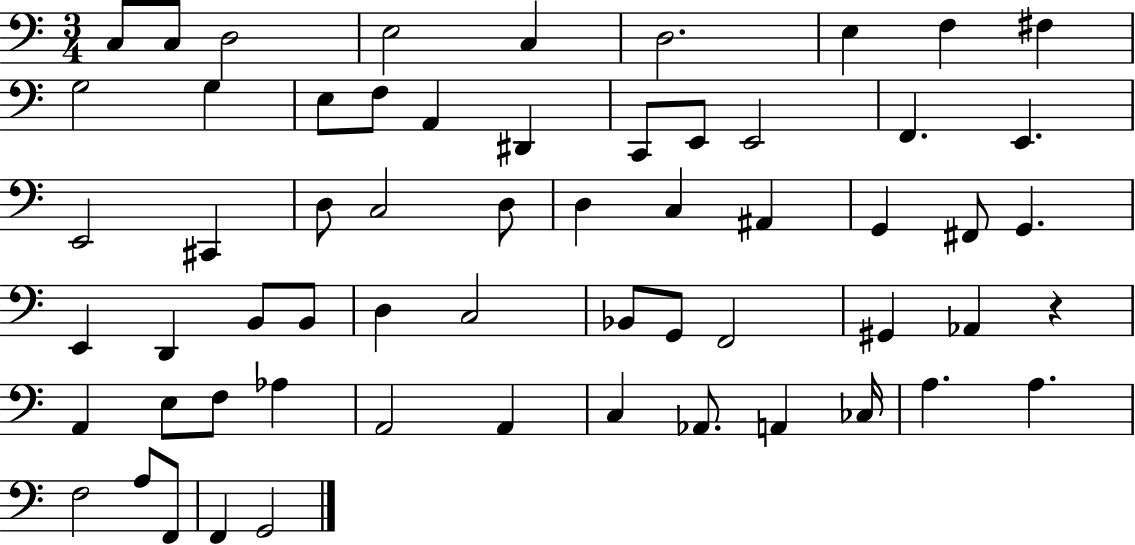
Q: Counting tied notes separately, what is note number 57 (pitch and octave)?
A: F2